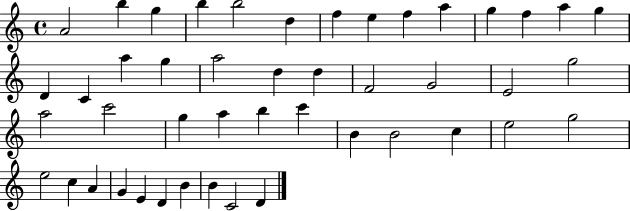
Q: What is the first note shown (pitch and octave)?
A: A4